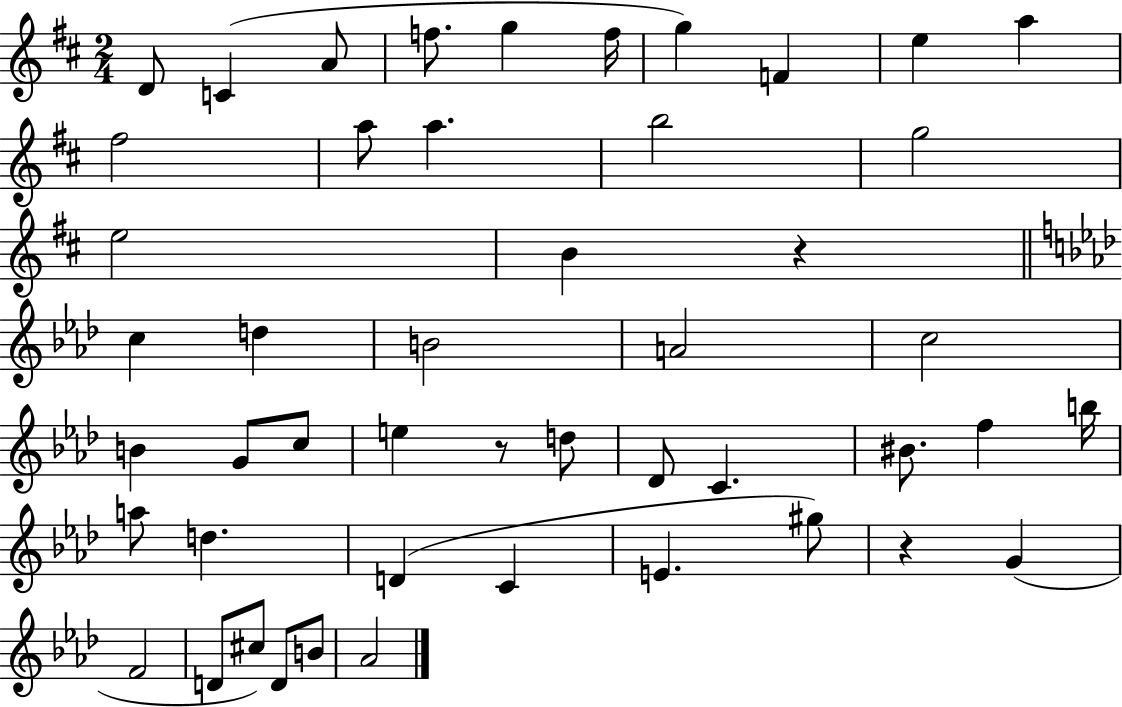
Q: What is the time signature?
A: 2/4